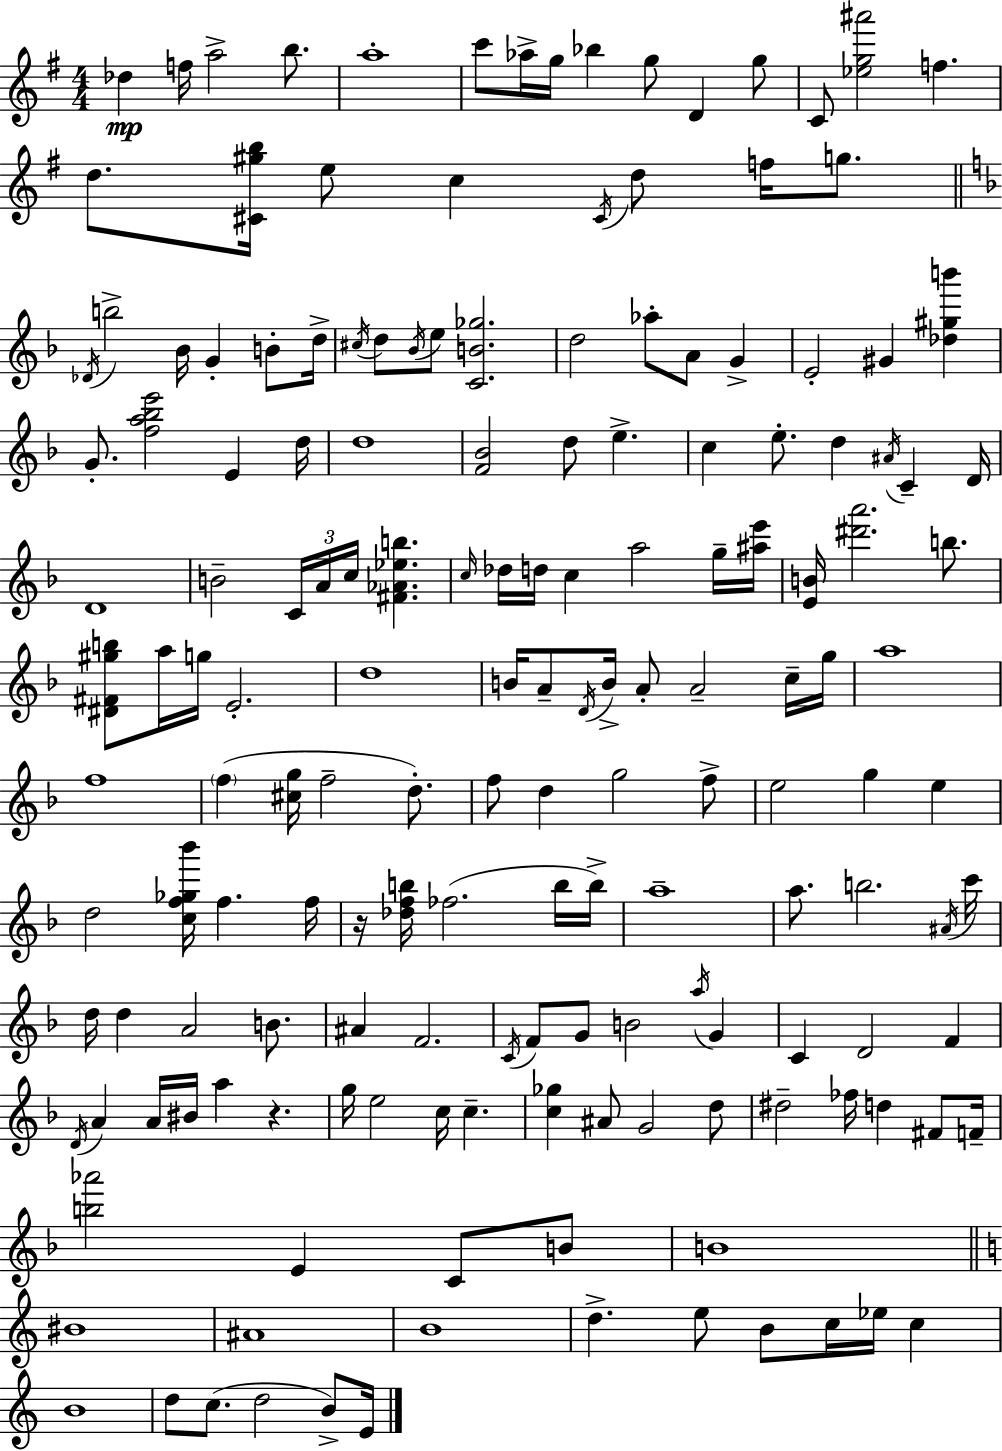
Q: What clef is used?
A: treble